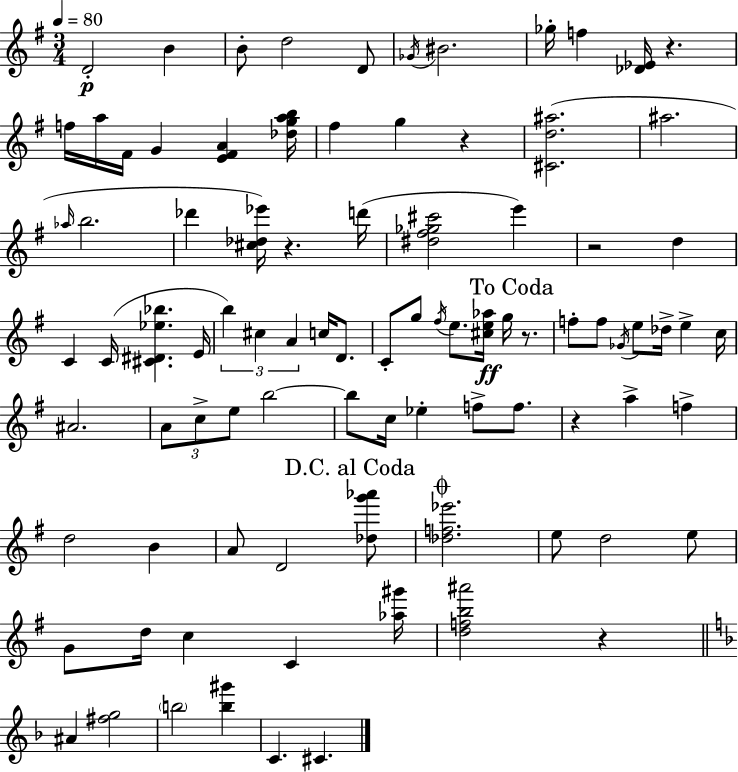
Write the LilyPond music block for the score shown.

{
  \clef treble
  \numericTimeSignature
  \time 3/4
  \key e \minor
  \tempo 4 = 80
  d'2-.\p b'4 | b'8-. d''2 d'8 | \acciaccatura { ges'16 } bis'2. | ges''16-. f''4 <des' ees'>16 r4. | \break f''16 a''16 fis'16 g'4 <e' fis' a'>4 <des'' g'' a'' b''>16 | fis''4 g''4 r4 | <cis' d'' ais''>2.( | ais''2. | \break \grace { aes''16 } b''2. | des'''4 <cis'' des'' ees'''>16) r4. d'''16( | <dis'' fis'' ges'' cis'''>2 e'''4) | r2 d''4 | \break c'4 c'16( <cis' dis' ees'' bes''>4. e'16 | \tuplet 3/2 { b''4) cis''4 a'4 } c''16 d'8. | c'8-. g''8 \acciaccatura { fis''16 } e''8. <cis'' e'' aes''>16\ff g''16 r8. | \once \override Score.RehearsalMark.break-visibility = #begin-of-line-invisible \once \override Score.RehearsalMark.self-alignment-X = #RIGHT \mark "To Coda" f''8-. f''8 \acciaccatura { ges'16 } e''8 des''16-> e''4-> c''16 | \break ais'2. | \tuplet 3/2 { a'8 c''8-> e''8 } b''2~ | b''8 c''16 ees''4-. f''8-> f''8. | r4 a''4-> f''4-> | \break d''2 b'4 | a'8 d'2 <des'' g''' aes'''>8 | \once \override Score.RehearsalMark.break-visibility = #begin-of-line-invisible \once \override Score.RehearsalMark.self-alignment-X = #RIGHT \mark "D.C. al Coda" <>^\markup { \musicglyph "scripts.coda" } <des'' f'' ees'''>2. | e''8 d''2 e''8 | \break g'8 d''16 c''4 c'4 <aes'' gis'''>16 | <d'' f'' b'' ais'''>2 r4 | \bar "||" \break \key f \major ais'4 <fis'' g''>2 | \parenthesize b''2 <b'' gis'''>4 | c'4. cis'4. | \bar "|."
}